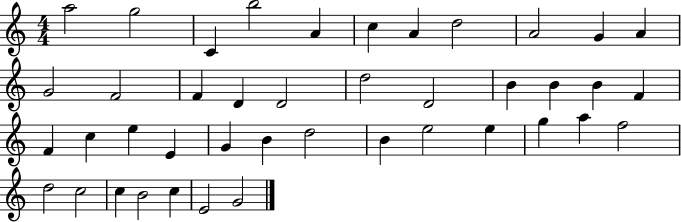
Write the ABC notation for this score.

X:1
T:
M:4/4
L:1/8
K:C
a4 g4 | C2 b4 A2 | c2 A2 d4 | A4 G2 A2 |
G4 F4 | F2 D2 D4 | d4 D4 | B2 B2 B2 F2 |
F2 c2 e2 E2 | G2 B2 d4 | B2 e4 e2 | g2 a2 f4 |
d4 c4 | c2 B4 c2 | E4 G4 |]